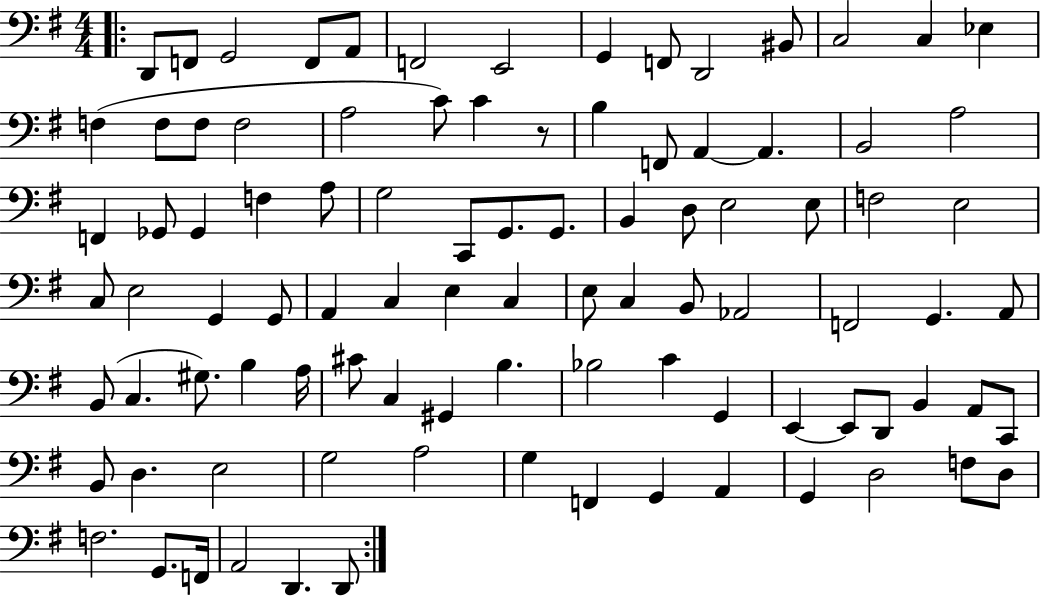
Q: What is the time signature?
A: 4/4